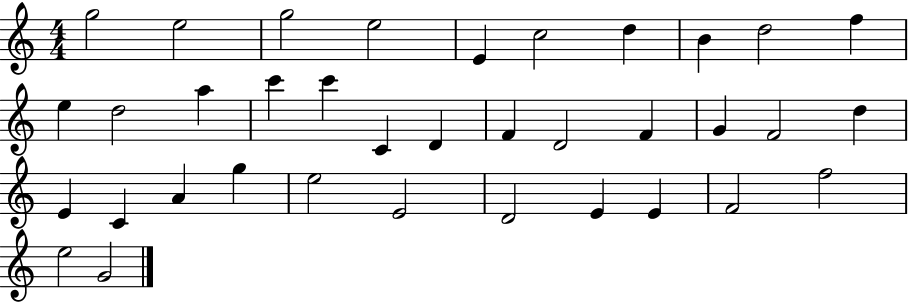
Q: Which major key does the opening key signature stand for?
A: C major